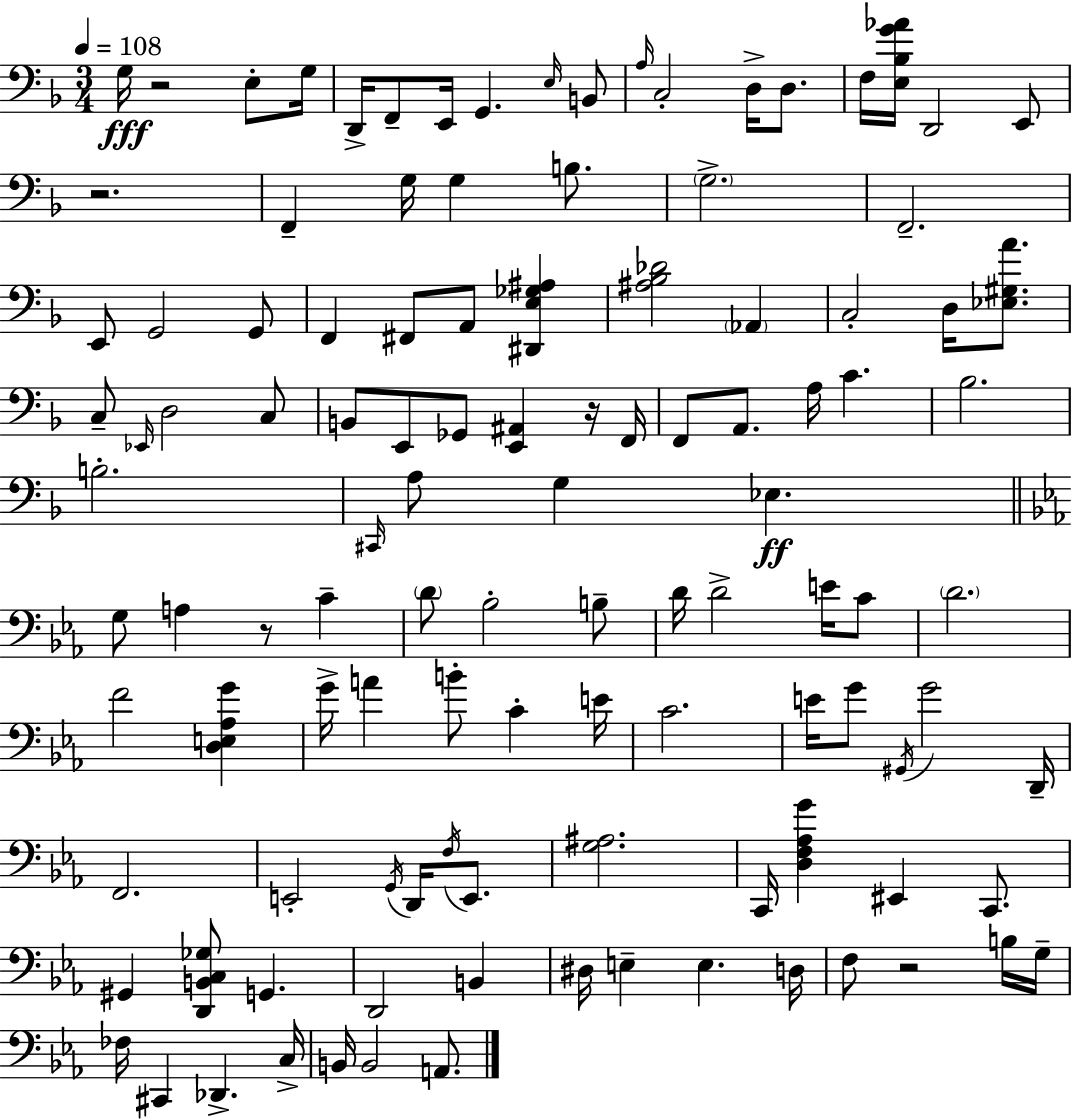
X:1
T:
M:3/4
L:1/8
Q:1/4=108
K:Dm clef=bass
!fff!G,/2 z4 .E, G,/2 | !accent!D,,/2 !tenuto!F,, E,,/2 G,,3 {E,/2} =B,, | {A,/2} .C,4 !accent!D,/2 D,3/2 | F,/2 [E,B,G_A]/2 D,,4 E,, |
z6 | !tenuto!F,,2 G,/2 G,2 =B,3/2 | !accent!G,6 | !tenuto!F,,6 |
E,, G,,4 G,, | F,,2 ^F,, A,, [^D,,E,_G,^A,]2 | [^A,B,_D]4 _A,,2 | .C,4 D,/2 [_E,^G,A]3/2 |
!tenuto!C, {_E,,/2} D,4 C, | =B,, E,, _G,, [E,,^A,,]2 z/2 F,,/2 | F,, A,,3/2 A,/2 C3 | B,6 |
.=B,6 | {^C,,/2} A, G,2 !ff!_E,3 ||
K:Eb clef=bass
G, =A,2 z !tenuto!C2 | D .B,4 !tenuto!=B, | D/2 !accent!D4 =E/2 C | D6 |
F4 [D,=E,A,G]2 | !accent!G/2 =A2 .=B .C2 =E/2 | C6 | =E/2 G {/^G,,/2} =G4 !tenuto!D,,/2 |
F,,6 | .=E,,4 {/G,,/2} D,,/2 {/F,/2} =E,,3/2 | [G,^A,]6 | C,,/2 [D,F,A,G]2 ^E,,2 C,,3/2 |
^G,,2 [D,,=B,,C,_G,] =G,,3 | D,,4 =B,,2 | ^D,/2 !tenuto!=E,2 =E,3 =D,/2 | F, z4 =B,/2 !tenuto!G,/2 |
_F,/2 ^C,,2 !accent!_D,,3 !accent!=C,/2 | =B,,/2 =B,,4 =A,,3/2 |]